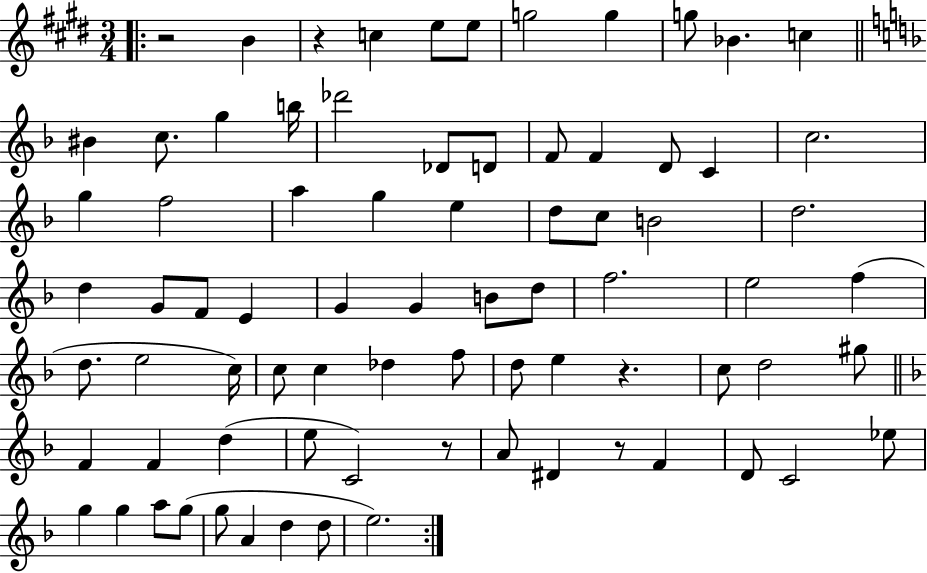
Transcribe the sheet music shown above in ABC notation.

X:1
T:
M:3/4
L:1/8
K:E
|: z4 B2 | z2 =c2 e e | =g4 =g2 | =g _B3 =c2 ||
K:F
^B2 c3/2 g2 =b/2 | _d'4 _D =D | F F2 D C2 | c6 |
g2 f4 | a2 g2 e2 | d c =B4 | d6 |
d2 G F E2 | G2 G2 =B d | f6 | e4 (f2 |
d3/2 e4 c/2) | c c2 _d2 f | d e2 z3 | c d4 ^g ||
K:F
F2 F2 (d2 | e C4) z | A ^D2 z F2 | D C4 _e |
g2 g2 a (g | g A2 d2 d | e6) :|